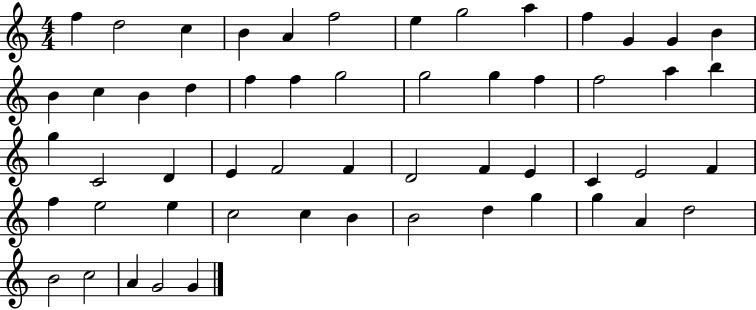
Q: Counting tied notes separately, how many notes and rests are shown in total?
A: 55